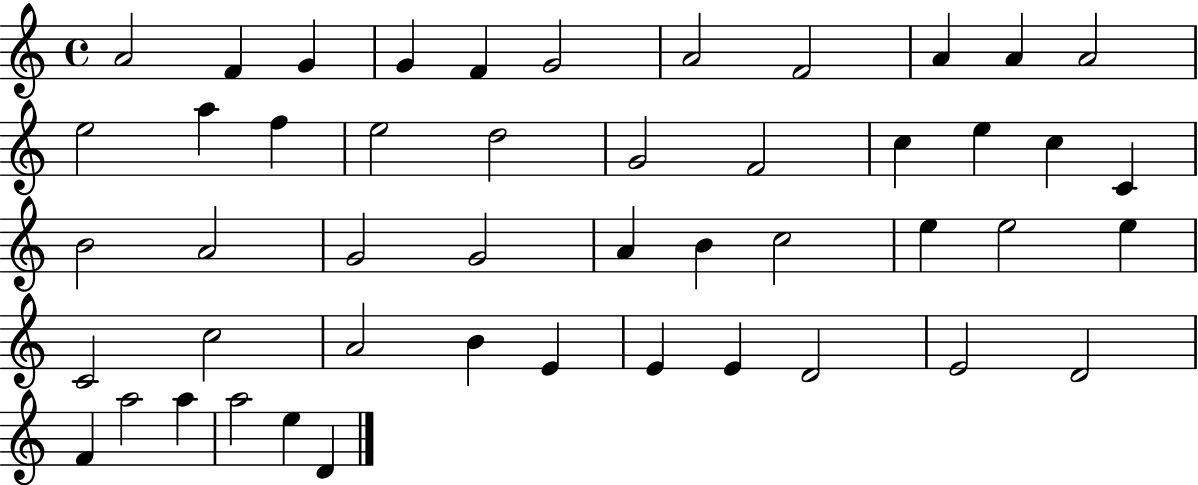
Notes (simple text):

A4/h F4/q G4/q G4/q F4/q G4/h A4/h F4/h A4/q A4/q A4/h E5/h A5/q F5/q E5/h D5/h G4/h F4/h C5/q E5/q C5/q C4/q B4/h A4/h G4/h G4/h A4/q B4/q C5/h E5/q E5/h E5/q C4/h C5/h A4/h B4/q E4/q E4/q E4/q D4/h E4/h D4/h F4/q A5/h A5/q A5/h E5/q D4/q